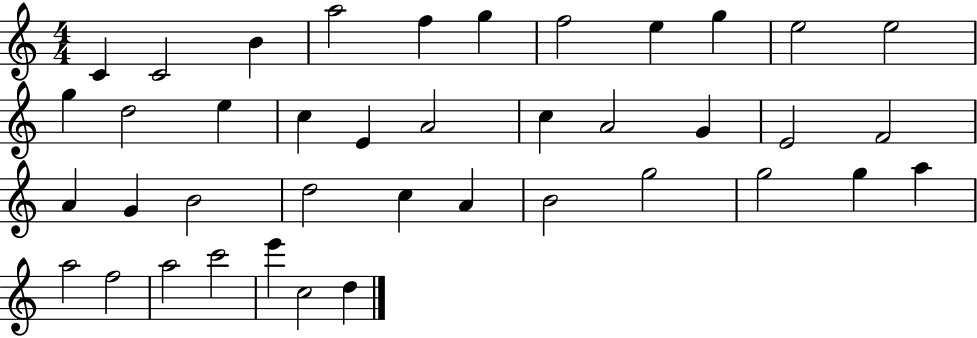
C4/q C4/h B4/q A5/h F5/q G5/q F5/h E5/q G5/q E5/h E5/h G5/q D5/h E5/q C5/q E4/q A4/h C5/q A4/h G4/q E4/h F4/h A4/q G4/q B4/h D5/h C5/q A4/q B4/h G5/h G5/h G5/q A5/q A5/h F5/h A5/h C6/h E6/q C5/h D5/q